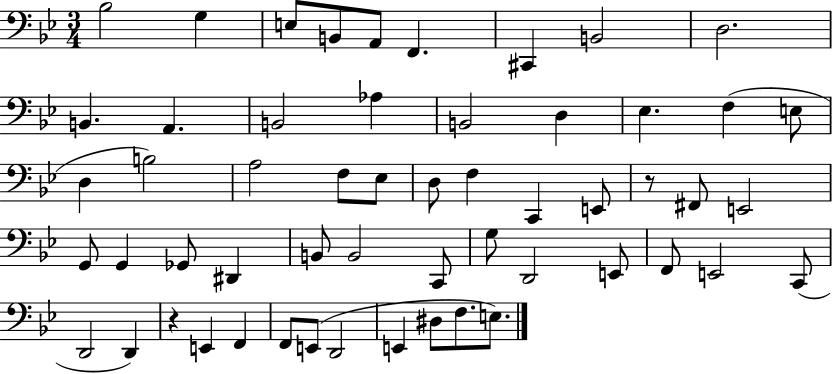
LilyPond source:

{
  \clef bass
  \numericTimeSignature
  \time 3/4
  \key bes \major
  bes2 g4 | e8 b,8 a,8 f,4. | cis,4 b,2 | d2. | \break b,4. a,4. | b,2 aes4 | b,2 d4 | ees4. f4( e8 | \break d4 b2) | a2 f8 ees8 | d8 f4 c,4 e,8 | r8 fis,8 e,2 | \break g,8 g,4 ges,8 dis,4 | b,8 b,2 c,8 | g8 d,2 e,8 | f,8 e,2 c,8( | \break d,2 d,4) | r4 e,4 f,4 | f,8 e,8( d,2 | e,4 dis8 f8. e8.) | \break \bar "|."
}